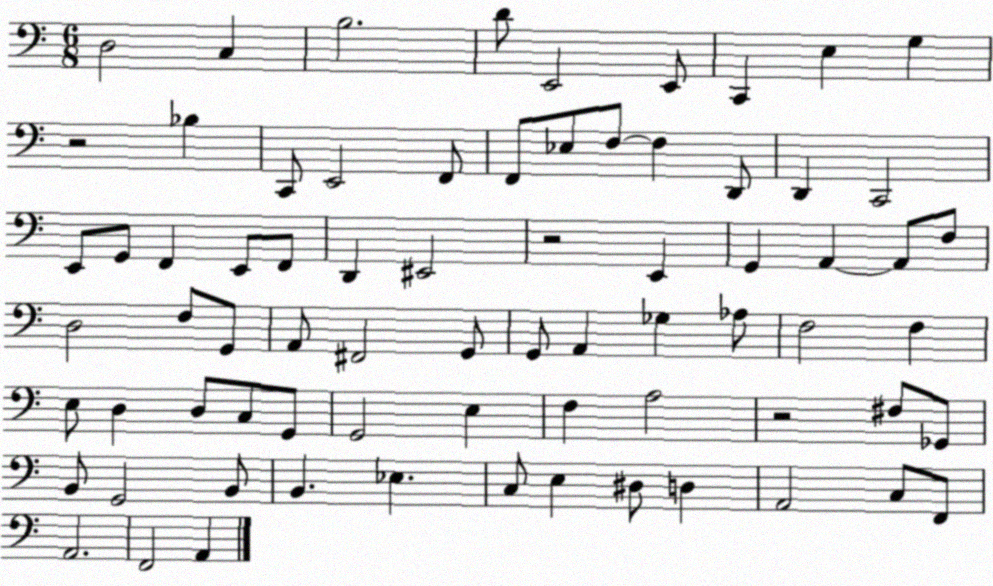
X:1
T:
M:6/8
L:1/8
K:C clef=bass
D,4 C,2 | B,6 | D E,,4 E,, | C,,2 E,2 G,2 |
z4 _B,2 | C,, E,,4 F,, | F,, _E, F,- F,2 D,, | D,,2 C,,4 |
E,, G,, F,,2 E,, F,, | D,,2 ^E,,4 | z4 E,,2 | G,,2 A,,2- A,, F, |
D,4 F, G,, | A,, ^F,,4 G,, | G,, A,,2 _G,2 _A, | F,4 F,2 |
E, D,2 D, C, G,, | G,,4 E,2 | F,2 A,4 | z4 ^F, _G,, |
B,, G,,4 B,, | B,,3 _E,3 | C, E,2 ^D, =D,2 | A,,4 C, F,, |
A,,6 | F,,4 A,,2 |]